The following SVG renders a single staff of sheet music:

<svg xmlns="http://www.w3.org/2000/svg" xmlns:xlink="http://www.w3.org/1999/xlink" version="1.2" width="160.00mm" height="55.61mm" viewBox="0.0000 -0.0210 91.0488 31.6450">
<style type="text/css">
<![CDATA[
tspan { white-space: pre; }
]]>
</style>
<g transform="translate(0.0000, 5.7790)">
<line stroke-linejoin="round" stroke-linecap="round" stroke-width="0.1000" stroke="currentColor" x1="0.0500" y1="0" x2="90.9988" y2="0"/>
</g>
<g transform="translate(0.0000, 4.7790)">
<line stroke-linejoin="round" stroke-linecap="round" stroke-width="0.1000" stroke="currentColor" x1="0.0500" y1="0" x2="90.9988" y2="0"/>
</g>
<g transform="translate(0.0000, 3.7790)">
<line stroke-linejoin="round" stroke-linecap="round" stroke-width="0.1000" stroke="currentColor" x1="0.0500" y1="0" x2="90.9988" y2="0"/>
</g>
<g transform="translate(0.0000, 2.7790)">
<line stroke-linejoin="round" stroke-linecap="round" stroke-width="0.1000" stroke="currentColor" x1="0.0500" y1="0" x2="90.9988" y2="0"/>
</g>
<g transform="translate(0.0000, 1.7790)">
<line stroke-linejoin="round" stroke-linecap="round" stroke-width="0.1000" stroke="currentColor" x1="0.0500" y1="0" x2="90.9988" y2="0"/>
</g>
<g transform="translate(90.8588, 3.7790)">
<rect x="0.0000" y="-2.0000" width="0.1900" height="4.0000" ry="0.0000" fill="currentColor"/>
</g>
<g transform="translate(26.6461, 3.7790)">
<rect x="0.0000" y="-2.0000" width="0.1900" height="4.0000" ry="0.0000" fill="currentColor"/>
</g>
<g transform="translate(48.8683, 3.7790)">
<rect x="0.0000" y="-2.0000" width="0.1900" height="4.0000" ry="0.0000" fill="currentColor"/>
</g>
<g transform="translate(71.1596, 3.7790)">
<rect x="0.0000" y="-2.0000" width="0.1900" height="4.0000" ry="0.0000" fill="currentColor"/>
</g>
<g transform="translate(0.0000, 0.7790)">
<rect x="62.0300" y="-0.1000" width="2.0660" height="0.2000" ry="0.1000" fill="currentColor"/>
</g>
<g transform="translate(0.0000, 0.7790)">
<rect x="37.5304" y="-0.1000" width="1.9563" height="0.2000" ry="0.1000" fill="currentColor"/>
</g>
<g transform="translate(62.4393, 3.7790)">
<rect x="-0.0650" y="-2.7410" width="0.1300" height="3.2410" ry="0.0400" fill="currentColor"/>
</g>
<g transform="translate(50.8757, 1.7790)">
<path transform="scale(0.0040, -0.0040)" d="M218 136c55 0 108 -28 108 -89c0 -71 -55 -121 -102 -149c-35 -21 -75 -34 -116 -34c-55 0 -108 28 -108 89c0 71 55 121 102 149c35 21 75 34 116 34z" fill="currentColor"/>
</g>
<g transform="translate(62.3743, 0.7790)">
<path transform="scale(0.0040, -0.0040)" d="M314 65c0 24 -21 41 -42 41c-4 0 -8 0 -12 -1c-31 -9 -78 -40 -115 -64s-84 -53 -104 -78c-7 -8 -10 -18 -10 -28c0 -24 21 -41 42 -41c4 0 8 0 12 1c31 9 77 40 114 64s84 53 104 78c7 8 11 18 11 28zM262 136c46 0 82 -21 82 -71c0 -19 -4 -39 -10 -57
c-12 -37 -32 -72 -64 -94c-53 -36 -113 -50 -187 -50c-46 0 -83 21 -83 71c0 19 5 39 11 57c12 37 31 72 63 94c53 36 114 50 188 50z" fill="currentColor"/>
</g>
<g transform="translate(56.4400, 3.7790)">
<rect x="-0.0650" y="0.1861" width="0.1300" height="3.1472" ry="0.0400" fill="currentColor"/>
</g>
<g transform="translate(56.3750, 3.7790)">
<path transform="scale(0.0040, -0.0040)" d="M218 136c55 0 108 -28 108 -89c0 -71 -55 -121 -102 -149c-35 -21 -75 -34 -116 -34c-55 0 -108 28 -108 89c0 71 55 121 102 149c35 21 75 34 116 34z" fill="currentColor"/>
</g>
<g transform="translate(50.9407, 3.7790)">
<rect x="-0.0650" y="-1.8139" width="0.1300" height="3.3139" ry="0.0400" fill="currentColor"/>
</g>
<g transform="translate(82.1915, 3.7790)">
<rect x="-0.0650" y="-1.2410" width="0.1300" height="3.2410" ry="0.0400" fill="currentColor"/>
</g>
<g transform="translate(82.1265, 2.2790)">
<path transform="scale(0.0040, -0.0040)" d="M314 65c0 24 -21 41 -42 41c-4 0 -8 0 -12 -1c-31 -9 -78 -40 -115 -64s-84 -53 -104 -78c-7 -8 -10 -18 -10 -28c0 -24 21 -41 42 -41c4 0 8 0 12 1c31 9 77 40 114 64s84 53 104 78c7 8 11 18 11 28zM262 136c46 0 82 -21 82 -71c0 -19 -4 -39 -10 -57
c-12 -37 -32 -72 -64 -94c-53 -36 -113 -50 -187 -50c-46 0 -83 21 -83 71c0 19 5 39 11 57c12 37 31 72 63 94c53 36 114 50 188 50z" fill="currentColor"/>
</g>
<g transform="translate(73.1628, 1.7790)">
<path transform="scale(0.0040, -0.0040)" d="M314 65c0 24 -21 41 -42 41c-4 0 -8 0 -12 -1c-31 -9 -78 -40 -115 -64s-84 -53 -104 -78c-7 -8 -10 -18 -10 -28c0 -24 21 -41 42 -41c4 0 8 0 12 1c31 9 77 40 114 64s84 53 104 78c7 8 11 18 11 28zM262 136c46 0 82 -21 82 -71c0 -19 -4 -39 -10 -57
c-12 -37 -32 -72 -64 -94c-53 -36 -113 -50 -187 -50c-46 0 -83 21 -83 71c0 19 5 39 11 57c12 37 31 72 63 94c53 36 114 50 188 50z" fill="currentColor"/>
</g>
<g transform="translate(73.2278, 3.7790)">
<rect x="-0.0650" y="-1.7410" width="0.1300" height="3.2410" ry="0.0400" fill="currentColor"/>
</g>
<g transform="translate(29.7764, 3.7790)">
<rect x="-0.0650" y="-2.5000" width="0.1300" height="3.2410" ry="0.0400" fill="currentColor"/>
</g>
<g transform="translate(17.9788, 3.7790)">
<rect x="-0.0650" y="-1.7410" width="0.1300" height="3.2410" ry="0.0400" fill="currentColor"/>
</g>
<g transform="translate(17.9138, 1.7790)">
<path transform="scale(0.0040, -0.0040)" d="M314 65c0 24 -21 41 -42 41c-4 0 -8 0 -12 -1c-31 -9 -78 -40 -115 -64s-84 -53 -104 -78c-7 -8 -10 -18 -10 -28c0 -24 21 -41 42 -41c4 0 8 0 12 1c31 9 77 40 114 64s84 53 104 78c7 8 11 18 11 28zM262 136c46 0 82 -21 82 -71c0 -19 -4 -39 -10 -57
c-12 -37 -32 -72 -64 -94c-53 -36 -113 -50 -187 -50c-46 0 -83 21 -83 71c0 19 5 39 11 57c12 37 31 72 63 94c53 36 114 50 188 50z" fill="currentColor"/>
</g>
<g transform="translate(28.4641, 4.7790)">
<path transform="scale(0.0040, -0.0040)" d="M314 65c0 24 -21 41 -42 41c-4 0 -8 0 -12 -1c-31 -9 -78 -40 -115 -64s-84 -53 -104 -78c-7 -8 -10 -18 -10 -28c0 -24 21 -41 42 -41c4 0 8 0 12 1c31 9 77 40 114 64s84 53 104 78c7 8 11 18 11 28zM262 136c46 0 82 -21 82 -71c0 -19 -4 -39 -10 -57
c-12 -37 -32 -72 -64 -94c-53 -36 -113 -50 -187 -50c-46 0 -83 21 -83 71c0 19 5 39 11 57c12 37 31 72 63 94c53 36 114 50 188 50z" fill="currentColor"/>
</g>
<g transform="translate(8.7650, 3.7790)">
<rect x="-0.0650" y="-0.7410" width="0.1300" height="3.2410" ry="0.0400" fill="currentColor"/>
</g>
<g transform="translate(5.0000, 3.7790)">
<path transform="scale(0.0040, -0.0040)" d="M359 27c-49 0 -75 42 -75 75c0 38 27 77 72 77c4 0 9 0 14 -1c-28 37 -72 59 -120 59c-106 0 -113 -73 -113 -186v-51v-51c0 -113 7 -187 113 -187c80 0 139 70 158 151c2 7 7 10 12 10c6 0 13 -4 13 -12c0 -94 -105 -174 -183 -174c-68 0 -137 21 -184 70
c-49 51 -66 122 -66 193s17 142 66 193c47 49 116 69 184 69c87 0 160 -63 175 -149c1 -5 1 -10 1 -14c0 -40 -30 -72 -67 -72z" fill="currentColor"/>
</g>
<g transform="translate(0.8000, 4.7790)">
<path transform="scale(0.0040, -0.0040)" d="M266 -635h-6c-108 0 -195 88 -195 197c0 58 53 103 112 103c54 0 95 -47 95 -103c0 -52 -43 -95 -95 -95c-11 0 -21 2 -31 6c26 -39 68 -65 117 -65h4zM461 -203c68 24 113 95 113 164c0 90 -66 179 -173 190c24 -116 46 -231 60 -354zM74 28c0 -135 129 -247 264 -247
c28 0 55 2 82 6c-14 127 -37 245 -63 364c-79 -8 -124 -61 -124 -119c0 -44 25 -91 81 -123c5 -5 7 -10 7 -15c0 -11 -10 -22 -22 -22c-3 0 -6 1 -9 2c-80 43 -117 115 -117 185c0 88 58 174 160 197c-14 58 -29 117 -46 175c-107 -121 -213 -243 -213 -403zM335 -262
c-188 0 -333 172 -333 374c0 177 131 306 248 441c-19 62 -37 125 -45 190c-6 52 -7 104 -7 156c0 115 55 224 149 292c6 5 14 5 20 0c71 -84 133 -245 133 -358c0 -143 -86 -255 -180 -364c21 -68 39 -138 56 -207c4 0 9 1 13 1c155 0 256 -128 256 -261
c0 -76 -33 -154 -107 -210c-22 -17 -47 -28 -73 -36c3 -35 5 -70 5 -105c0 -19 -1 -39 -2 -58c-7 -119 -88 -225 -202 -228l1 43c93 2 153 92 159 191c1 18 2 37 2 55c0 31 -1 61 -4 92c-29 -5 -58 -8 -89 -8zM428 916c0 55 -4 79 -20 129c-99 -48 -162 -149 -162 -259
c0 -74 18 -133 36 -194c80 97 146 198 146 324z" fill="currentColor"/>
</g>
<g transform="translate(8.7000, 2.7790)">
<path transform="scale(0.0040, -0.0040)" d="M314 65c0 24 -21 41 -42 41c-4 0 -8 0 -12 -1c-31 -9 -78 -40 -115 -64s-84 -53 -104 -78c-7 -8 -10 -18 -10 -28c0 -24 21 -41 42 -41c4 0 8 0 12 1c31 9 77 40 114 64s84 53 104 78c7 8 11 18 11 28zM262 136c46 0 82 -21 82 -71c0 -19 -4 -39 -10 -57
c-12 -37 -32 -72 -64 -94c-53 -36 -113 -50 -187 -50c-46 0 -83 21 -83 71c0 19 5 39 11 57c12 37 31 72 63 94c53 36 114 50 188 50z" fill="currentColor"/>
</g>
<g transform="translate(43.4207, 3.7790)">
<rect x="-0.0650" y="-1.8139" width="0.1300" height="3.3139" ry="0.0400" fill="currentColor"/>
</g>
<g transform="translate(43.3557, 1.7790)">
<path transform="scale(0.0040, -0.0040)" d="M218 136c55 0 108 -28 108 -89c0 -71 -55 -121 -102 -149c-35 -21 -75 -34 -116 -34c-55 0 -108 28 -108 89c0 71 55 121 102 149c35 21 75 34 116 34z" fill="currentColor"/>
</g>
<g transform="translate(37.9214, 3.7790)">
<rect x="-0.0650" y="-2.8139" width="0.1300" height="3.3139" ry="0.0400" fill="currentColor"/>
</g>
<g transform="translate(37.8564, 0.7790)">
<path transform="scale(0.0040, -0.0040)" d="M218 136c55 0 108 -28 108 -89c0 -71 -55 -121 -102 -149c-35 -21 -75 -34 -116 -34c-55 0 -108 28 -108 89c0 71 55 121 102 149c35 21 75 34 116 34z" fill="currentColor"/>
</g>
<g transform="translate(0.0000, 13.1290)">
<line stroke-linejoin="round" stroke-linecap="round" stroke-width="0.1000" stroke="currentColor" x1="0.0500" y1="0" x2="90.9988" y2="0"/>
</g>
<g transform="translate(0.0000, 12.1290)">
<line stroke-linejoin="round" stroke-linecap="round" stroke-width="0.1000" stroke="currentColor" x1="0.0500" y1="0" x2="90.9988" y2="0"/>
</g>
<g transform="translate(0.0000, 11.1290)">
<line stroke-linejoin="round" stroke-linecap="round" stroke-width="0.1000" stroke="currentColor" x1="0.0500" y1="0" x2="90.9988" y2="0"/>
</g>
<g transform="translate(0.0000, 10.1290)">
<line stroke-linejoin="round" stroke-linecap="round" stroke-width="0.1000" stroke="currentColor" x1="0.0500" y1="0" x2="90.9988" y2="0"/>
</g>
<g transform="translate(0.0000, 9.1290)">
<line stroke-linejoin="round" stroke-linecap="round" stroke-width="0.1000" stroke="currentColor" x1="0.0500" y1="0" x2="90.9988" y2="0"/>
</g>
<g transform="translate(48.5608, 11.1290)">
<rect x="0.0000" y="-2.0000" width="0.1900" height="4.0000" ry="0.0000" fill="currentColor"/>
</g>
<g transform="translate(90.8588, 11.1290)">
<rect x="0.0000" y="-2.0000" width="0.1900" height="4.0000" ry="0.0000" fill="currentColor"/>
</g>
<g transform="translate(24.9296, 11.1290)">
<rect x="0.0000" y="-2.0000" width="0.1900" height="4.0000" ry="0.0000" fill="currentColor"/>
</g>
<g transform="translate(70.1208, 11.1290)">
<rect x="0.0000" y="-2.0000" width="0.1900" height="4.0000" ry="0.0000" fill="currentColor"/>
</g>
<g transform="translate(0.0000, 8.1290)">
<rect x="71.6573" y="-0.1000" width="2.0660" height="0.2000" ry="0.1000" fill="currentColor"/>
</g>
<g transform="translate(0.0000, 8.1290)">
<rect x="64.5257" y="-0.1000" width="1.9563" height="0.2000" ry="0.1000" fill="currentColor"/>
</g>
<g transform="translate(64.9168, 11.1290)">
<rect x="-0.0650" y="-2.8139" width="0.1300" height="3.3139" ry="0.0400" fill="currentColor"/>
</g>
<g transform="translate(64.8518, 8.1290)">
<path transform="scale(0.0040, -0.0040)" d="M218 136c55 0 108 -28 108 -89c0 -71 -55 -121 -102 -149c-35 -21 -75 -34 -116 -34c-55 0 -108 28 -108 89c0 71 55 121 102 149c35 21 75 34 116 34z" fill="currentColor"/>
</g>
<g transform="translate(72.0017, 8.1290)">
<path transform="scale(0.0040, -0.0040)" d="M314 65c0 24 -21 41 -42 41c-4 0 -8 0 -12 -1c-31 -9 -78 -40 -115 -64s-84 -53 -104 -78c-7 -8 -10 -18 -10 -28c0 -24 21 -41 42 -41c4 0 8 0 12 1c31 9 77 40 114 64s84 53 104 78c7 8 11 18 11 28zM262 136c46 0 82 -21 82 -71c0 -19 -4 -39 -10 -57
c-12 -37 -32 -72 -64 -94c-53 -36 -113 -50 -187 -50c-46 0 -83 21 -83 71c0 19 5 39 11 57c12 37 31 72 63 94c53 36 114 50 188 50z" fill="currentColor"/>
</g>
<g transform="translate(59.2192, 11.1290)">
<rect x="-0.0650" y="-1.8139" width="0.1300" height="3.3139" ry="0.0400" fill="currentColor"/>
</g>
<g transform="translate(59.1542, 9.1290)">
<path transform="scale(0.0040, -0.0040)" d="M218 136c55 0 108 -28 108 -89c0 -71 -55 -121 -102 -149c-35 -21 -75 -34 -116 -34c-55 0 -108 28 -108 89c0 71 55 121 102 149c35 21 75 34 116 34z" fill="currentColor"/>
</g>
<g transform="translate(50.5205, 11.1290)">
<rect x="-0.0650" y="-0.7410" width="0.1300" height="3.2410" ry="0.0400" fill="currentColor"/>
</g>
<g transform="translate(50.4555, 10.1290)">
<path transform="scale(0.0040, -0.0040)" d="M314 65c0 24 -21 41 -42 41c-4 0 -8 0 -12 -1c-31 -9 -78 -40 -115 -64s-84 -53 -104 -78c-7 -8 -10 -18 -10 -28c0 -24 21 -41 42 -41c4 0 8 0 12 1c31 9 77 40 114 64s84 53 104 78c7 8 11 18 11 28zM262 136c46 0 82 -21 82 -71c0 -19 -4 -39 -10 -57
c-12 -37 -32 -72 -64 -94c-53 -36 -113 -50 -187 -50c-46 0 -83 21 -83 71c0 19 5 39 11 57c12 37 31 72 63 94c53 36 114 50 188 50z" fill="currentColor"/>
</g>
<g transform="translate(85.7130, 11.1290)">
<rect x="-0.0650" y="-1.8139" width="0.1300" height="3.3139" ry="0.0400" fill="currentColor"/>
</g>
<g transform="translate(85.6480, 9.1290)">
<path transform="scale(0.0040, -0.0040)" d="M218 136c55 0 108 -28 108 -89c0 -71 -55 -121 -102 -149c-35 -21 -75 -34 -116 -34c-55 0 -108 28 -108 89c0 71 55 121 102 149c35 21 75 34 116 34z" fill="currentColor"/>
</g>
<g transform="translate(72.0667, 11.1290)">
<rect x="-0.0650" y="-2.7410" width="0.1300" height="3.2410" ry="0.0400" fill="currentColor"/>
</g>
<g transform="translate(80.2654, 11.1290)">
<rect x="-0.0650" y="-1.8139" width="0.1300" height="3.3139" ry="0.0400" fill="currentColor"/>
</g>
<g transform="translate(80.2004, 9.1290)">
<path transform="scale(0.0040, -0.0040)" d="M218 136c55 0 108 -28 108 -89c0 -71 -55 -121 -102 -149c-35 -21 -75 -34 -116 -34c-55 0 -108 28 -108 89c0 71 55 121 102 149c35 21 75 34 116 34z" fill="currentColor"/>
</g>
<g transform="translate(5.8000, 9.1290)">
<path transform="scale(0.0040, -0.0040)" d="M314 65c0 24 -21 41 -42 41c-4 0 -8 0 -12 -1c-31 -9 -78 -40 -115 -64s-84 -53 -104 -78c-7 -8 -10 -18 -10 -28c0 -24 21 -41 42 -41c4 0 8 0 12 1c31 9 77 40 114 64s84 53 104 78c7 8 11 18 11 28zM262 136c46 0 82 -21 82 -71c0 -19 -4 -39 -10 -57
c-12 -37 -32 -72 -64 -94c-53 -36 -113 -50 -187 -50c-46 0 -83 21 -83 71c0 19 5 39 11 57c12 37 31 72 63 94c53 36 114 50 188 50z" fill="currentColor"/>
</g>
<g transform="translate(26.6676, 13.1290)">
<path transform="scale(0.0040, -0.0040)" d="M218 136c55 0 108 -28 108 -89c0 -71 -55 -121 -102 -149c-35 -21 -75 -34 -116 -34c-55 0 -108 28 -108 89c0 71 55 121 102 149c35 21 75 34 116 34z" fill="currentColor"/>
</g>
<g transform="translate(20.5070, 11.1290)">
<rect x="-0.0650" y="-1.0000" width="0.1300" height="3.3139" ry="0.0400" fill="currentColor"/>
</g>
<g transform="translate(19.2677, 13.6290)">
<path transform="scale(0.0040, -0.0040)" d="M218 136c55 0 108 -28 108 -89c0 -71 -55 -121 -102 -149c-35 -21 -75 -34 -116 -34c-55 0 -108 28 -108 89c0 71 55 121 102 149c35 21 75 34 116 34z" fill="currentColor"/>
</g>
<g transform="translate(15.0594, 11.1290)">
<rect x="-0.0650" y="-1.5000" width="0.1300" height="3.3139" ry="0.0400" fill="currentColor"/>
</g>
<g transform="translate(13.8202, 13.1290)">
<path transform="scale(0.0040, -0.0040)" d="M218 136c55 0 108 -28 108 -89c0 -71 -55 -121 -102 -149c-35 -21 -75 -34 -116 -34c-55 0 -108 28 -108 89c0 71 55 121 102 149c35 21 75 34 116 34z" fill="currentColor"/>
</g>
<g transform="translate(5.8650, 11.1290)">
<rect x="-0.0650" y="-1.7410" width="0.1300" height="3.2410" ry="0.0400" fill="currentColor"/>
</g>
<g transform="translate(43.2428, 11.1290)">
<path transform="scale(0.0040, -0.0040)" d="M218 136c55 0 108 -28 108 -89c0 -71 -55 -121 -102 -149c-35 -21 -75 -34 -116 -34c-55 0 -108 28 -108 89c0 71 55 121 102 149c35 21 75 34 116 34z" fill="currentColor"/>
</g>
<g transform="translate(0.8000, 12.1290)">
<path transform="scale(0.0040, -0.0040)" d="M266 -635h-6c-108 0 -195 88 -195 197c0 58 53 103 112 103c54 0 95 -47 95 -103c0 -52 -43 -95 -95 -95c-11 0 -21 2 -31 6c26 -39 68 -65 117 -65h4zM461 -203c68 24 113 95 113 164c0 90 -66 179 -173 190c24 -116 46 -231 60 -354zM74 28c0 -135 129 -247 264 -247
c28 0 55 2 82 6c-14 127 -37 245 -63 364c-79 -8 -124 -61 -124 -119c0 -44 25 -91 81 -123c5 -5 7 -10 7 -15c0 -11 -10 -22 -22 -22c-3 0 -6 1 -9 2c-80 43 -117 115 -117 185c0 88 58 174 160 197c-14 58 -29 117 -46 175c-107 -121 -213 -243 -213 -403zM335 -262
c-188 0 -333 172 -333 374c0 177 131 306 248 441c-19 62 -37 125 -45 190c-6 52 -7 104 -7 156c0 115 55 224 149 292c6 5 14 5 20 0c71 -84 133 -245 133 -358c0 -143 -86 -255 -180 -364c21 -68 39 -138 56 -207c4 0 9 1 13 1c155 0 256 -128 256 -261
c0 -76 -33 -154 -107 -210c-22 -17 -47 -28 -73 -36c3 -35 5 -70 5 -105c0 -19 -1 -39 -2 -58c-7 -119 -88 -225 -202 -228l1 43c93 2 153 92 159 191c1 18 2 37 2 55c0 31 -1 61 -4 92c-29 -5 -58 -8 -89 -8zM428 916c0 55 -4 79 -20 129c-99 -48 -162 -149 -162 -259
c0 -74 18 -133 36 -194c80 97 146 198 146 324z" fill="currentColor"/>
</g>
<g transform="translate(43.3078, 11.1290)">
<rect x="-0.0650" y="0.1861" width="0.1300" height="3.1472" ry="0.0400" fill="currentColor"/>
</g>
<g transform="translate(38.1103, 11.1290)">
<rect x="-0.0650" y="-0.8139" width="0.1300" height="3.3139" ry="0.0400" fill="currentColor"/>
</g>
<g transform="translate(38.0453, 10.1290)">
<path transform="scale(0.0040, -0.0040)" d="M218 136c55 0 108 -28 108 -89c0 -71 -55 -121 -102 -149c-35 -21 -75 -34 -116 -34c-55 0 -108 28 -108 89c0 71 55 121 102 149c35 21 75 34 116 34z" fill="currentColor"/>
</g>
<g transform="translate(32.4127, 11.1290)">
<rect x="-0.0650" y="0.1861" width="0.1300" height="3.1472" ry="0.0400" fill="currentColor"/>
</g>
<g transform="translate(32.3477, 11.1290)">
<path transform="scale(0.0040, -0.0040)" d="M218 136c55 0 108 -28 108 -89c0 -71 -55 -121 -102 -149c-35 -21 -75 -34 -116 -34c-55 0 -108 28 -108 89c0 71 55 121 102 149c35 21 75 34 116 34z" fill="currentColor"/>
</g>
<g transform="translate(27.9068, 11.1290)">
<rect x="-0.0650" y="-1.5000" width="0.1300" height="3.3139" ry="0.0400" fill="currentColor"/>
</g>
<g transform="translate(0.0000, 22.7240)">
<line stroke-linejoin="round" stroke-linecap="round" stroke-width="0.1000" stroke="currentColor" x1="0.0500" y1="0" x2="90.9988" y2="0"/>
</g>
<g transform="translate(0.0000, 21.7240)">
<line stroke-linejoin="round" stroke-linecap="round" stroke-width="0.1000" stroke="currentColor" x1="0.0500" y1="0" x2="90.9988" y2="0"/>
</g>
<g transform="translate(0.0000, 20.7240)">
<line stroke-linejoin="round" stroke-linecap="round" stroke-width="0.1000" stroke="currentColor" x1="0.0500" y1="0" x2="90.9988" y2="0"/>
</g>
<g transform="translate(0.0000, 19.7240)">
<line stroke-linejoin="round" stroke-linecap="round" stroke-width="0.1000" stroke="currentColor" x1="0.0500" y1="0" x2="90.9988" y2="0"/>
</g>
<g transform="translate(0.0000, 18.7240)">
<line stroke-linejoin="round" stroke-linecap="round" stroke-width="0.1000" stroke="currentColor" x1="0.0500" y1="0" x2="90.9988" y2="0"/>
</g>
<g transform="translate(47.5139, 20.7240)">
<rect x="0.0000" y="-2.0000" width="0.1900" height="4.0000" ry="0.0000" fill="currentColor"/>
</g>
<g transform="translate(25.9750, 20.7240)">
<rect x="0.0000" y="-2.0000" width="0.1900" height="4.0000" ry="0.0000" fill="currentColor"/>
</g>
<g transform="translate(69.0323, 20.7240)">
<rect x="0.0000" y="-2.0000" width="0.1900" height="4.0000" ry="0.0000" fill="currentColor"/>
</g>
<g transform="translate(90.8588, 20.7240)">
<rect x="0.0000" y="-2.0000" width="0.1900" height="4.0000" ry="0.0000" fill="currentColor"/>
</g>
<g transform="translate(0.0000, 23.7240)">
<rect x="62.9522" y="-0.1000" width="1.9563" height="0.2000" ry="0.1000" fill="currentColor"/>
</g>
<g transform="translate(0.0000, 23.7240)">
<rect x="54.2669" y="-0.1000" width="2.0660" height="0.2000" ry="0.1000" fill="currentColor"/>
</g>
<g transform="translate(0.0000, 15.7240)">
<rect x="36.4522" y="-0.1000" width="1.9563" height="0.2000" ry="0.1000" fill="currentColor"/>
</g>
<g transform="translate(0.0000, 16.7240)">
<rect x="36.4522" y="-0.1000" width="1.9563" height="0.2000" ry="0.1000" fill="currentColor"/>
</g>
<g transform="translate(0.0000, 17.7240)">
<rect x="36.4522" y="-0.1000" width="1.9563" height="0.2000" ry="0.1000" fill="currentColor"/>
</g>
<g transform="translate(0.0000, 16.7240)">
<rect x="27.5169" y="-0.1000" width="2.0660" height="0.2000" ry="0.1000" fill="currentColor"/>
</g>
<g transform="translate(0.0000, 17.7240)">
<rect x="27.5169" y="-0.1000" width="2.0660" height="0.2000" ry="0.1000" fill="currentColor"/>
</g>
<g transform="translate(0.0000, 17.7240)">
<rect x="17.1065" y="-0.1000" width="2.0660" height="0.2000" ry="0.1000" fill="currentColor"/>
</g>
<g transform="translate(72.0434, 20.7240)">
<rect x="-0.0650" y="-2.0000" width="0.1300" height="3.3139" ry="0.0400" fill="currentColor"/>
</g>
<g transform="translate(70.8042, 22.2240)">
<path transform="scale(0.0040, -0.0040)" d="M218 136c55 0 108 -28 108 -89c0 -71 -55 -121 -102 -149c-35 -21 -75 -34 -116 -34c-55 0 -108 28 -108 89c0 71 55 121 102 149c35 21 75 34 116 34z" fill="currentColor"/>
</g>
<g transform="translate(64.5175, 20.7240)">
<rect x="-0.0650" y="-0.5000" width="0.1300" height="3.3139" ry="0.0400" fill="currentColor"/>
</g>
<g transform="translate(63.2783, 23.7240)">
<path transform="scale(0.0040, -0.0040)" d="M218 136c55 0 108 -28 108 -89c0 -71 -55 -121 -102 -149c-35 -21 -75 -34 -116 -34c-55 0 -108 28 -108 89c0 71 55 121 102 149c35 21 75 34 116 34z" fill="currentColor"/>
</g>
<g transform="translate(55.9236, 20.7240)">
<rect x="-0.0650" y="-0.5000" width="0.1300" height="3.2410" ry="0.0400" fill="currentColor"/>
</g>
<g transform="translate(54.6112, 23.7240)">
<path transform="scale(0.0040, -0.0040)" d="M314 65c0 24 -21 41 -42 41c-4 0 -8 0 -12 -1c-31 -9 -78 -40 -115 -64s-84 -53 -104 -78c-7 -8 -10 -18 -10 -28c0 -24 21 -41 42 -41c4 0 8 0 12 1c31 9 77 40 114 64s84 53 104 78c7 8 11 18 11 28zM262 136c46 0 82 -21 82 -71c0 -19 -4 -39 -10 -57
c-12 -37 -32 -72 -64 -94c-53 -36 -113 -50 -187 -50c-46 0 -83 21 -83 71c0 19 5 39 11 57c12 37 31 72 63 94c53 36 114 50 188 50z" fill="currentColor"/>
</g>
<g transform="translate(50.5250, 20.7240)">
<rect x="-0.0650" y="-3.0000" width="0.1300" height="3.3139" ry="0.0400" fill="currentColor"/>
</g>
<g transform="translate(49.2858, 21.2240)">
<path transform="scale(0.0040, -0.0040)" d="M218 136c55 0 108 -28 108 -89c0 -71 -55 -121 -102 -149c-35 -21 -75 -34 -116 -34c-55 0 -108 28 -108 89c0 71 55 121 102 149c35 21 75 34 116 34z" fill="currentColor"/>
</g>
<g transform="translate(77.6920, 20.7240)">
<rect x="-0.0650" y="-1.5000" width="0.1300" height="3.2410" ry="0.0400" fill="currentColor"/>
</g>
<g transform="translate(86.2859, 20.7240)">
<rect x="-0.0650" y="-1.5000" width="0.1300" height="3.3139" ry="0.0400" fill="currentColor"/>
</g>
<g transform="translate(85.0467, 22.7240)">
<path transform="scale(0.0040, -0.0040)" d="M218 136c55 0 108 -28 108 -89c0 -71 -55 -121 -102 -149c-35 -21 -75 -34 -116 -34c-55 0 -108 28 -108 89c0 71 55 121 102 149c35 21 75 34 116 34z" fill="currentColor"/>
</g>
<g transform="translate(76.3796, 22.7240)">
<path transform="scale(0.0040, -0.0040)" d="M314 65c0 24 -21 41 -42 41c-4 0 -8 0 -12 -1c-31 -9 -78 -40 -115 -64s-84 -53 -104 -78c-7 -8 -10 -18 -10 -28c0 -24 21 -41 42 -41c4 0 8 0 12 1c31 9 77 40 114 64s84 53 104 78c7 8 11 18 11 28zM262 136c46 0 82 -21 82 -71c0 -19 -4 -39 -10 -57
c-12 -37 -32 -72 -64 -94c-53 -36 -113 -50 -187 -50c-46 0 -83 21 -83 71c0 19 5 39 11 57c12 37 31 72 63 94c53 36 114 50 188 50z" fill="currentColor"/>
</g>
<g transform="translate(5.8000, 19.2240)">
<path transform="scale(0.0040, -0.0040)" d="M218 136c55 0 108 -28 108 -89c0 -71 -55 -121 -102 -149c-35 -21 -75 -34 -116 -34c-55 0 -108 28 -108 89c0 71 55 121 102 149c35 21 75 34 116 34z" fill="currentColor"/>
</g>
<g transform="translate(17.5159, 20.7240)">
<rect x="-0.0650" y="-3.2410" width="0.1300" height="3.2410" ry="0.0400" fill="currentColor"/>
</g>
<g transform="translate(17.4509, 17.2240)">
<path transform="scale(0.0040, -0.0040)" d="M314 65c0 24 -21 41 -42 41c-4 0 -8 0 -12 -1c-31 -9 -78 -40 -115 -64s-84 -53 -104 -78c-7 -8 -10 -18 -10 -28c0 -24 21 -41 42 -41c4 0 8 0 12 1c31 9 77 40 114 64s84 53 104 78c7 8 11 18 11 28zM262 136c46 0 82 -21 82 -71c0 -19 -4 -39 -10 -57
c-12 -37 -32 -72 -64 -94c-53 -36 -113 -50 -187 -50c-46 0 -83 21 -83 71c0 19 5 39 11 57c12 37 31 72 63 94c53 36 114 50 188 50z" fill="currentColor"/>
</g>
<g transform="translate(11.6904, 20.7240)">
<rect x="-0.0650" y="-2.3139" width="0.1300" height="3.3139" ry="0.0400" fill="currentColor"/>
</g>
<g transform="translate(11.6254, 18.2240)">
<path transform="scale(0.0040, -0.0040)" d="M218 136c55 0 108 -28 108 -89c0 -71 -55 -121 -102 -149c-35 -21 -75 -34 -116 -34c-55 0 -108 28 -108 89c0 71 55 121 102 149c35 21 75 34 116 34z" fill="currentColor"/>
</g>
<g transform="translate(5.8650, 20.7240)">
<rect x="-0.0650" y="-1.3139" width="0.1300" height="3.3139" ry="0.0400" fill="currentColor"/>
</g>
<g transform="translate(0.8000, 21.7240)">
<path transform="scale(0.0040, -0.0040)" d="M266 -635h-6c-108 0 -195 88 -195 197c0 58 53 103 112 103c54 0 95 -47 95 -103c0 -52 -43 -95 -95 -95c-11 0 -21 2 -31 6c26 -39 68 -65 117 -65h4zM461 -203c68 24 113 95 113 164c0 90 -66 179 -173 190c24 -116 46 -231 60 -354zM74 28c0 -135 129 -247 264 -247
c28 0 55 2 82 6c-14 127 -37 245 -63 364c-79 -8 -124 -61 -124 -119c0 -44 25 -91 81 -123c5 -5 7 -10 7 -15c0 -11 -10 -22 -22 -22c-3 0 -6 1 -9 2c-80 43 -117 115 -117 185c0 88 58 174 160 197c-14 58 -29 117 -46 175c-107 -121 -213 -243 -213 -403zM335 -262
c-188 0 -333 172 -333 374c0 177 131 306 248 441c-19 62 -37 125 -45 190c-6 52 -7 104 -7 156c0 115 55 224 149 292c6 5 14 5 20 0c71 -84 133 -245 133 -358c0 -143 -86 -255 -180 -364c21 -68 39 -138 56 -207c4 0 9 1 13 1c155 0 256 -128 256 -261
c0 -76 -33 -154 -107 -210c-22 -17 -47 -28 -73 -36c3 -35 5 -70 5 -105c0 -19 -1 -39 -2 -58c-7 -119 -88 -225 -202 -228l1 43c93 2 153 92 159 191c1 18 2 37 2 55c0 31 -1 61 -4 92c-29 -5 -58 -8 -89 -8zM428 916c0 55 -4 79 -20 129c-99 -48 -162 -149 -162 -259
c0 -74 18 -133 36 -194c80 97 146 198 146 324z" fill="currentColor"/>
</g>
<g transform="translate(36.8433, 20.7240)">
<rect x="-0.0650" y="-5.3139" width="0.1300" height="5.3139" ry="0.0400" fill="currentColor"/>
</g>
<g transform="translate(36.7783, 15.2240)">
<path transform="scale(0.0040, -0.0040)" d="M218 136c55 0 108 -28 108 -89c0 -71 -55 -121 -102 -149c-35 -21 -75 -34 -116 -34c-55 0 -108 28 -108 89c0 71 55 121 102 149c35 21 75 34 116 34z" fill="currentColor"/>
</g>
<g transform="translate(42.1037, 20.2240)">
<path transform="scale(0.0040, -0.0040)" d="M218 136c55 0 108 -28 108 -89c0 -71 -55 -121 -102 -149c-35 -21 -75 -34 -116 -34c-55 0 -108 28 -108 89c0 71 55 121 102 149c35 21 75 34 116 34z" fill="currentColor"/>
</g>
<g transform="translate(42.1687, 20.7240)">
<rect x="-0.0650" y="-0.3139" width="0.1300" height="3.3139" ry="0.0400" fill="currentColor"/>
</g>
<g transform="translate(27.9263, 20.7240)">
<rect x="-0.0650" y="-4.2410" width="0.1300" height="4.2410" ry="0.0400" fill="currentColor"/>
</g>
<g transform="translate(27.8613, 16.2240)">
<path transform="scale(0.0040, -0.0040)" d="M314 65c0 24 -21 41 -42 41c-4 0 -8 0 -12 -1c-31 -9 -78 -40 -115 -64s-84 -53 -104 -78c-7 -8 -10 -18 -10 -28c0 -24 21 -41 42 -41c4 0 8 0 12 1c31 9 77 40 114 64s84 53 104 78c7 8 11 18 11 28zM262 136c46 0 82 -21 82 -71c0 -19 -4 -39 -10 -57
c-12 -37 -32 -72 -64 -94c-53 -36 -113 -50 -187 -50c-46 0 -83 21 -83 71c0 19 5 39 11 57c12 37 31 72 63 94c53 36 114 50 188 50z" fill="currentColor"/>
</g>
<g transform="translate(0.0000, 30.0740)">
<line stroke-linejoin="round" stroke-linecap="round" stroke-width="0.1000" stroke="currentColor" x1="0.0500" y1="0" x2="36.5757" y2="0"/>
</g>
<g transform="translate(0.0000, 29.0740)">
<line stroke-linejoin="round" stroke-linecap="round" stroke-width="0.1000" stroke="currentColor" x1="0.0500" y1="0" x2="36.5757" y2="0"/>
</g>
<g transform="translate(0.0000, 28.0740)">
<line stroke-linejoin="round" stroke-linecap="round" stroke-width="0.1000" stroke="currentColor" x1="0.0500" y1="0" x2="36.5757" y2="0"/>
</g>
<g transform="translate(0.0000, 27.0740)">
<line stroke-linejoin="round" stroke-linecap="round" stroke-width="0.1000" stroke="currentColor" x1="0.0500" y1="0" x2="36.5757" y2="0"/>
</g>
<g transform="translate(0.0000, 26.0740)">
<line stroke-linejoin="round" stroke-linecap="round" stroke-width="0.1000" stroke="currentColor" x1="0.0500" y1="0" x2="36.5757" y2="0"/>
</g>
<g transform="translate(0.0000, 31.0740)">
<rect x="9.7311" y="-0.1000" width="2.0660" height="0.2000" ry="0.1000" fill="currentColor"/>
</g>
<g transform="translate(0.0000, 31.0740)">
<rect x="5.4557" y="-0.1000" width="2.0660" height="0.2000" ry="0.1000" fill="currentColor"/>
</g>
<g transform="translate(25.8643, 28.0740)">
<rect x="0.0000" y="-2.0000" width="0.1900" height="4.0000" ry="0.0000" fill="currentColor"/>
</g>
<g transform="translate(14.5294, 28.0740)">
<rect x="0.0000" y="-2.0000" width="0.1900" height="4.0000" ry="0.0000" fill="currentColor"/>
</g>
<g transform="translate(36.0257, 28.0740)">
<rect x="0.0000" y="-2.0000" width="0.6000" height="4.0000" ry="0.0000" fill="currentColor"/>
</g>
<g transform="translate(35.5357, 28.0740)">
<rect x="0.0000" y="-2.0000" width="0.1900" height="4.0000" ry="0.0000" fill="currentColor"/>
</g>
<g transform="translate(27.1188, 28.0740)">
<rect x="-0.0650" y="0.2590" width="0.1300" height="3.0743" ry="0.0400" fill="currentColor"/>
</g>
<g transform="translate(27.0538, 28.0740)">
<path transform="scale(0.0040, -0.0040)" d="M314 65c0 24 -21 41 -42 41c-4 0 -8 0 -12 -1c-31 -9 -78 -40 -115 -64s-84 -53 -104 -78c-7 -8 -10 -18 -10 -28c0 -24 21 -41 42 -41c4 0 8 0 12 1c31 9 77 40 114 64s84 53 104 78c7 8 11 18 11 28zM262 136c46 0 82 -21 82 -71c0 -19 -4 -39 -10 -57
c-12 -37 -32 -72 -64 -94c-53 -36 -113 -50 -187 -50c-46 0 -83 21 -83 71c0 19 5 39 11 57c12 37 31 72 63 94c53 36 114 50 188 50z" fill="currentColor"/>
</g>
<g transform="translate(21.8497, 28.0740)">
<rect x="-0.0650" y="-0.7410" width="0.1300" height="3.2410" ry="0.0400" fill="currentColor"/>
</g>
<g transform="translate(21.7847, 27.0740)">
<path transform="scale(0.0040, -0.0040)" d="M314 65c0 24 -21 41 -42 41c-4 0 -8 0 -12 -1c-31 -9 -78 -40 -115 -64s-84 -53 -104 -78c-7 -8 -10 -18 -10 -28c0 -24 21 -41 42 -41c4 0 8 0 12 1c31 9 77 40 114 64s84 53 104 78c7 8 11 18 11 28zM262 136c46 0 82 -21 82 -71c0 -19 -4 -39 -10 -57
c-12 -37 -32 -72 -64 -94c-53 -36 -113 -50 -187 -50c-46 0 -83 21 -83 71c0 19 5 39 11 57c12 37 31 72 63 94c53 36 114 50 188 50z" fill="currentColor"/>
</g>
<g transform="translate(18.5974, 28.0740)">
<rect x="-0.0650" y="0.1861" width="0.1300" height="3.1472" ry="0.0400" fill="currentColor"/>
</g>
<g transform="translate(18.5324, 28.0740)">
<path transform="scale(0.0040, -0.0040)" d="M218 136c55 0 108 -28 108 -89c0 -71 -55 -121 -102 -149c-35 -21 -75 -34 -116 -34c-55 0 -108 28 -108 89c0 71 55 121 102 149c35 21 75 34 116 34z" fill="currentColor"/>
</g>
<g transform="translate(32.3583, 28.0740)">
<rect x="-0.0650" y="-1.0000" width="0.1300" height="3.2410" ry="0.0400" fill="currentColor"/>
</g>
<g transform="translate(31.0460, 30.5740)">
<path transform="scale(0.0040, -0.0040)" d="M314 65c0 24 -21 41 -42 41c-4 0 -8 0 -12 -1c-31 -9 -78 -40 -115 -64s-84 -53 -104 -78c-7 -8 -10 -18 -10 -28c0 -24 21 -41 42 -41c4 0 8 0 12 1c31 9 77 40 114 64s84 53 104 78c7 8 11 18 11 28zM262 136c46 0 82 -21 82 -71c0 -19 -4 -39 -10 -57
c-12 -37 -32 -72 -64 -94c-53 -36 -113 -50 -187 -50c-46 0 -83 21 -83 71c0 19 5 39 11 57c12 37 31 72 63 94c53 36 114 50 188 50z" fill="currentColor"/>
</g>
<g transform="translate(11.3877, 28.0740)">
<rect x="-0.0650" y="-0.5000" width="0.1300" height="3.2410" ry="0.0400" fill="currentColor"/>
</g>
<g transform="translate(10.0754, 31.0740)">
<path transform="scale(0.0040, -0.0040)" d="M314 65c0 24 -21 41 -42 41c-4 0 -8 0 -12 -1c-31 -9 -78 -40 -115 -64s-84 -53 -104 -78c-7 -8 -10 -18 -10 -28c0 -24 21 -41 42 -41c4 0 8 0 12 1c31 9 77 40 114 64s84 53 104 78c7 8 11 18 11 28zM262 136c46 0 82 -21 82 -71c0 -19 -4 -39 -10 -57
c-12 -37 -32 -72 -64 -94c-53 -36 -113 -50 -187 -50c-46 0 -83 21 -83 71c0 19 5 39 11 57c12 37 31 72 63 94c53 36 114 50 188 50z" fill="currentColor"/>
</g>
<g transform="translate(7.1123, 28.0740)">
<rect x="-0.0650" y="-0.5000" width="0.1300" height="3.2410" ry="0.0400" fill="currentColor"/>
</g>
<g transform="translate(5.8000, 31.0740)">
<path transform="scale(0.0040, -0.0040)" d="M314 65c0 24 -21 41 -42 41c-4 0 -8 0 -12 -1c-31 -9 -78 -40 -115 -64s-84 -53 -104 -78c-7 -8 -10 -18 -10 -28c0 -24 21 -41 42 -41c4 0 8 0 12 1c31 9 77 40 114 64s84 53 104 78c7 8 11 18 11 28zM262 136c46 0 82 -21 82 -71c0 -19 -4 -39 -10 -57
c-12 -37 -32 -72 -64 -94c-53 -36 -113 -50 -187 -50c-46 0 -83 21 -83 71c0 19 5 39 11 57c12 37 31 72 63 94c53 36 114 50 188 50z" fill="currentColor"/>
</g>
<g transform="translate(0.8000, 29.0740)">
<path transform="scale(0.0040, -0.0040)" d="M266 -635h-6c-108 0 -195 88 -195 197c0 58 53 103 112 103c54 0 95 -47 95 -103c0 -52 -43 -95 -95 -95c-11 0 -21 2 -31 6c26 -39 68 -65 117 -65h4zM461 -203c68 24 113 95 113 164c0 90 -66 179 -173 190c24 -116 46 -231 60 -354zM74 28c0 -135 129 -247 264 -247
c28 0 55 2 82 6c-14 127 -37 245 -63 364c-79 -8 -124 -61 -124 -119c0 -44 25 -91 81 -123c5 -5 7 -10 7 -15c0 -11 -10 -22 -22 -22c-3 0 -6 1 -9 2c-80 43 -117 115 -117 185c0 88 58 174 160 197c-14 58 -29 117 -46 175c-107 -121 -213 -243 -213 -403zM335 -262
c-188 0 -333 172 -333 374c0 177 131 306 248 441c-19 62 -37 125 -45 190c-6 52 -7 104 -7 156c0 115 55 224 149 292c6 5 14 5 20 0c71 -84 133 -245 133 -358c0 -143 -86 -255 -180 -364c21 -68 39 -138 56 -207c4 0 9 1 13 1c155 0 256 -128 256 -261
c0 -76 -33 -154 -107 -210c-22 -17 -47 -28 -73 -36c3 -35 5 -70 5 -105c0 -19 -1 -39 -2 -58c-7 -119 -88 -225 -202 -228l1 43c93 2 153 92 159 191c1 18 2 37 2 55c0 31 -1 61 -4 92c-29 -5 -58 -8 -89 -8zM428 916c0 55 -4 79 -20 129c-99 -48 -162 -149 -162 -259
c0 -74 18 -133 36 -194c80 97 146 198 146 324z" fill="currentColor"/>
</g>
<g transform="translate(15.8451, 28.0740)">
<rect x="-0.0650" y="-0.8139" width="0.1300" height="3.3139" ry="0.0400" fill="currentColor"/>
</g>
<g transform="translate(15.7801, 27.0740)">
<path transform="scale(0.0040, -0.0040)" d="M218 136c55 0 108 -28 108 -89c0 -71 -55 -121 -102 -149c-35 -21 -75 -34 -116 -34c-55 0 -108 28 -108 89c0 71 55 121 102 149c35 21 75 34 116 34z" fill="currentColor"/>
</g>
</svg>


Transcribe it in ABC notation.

X:1
T:
M:C
L:1/8
K:C
d4 f4 | G4 a2 f2 | f2 B2 a4 | f4 e4 |
f4 E2 D2 | E2 B2 d2 B2 | d4 f2 a2 | a4 f2 f2 |
e2 g2 b4 | d'4 f'2 c2 | A2 C4 C2 | F2 E4 E2 |
C4 C4 | d2 B2 d4 | B4 D4 |]